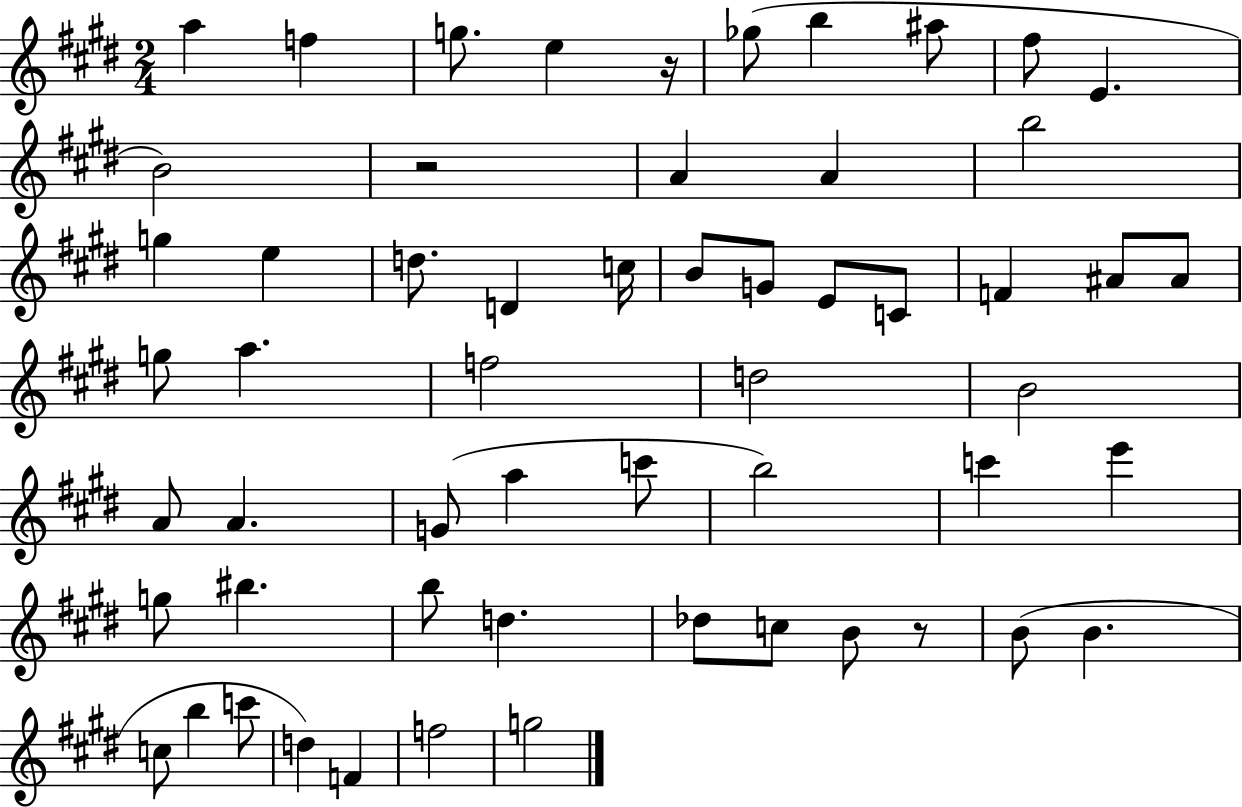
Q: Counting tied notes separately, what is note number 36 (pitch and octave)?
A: B5